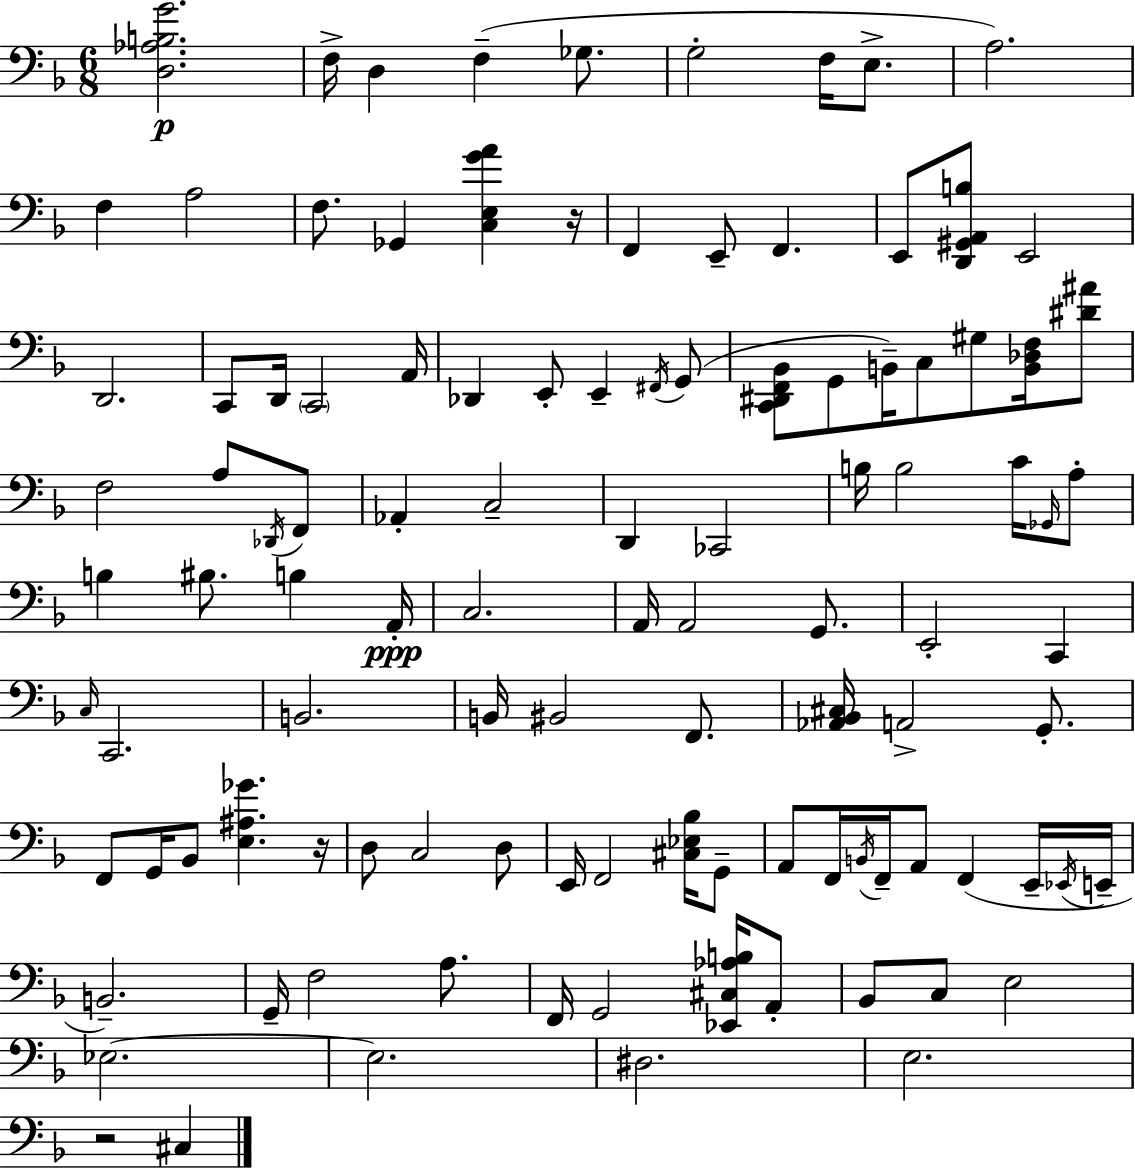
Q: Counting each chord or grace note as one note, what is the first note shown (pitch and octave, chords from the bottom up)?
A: [D3,Ab3,B3,G4]